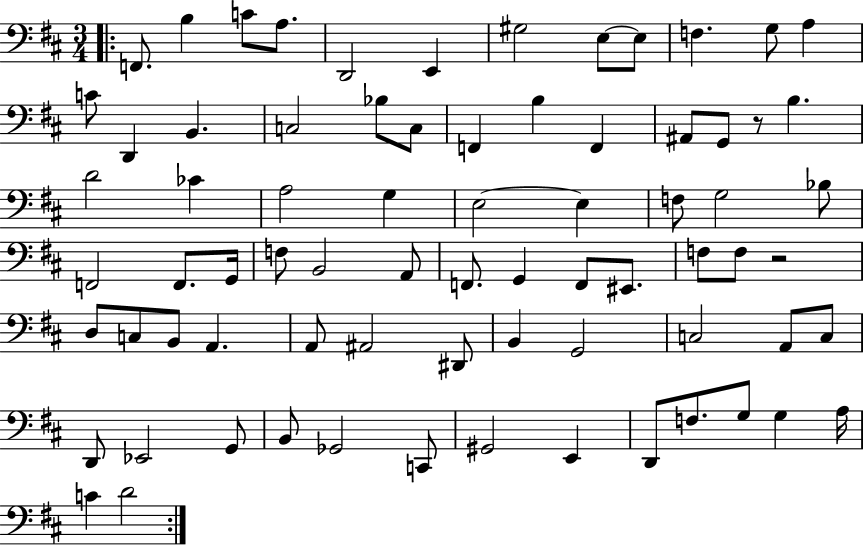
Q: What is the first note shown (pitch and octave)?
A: F2